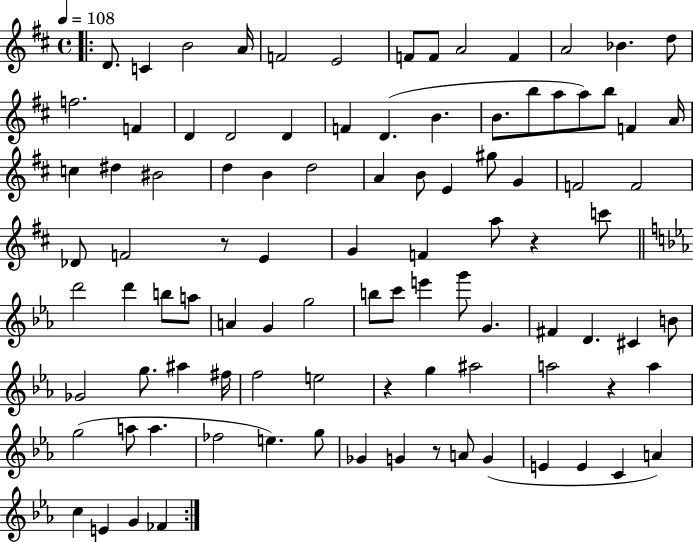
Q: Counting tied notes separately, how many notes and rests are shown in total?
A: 97